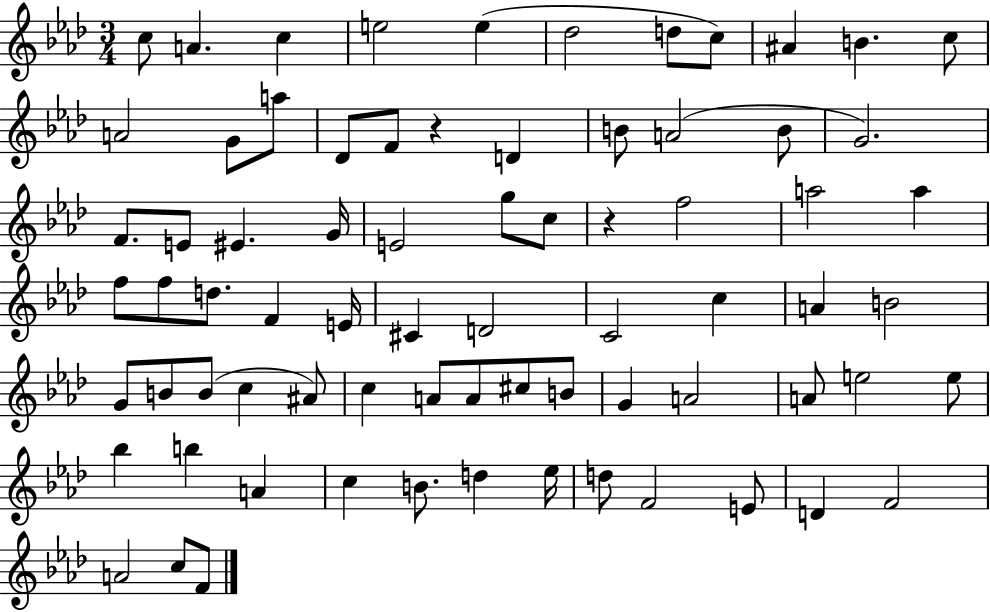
C5/e A4/q. C5/q E5/h E5/q Db5/h D5/e C5/e A#4/q B4/q. C5/e A4/h G4/e A5/e Db4/e F4/e R/q D4/q B4/e A4/h B4/e G4/h. F4/e. E4/e E#4/q. G4/s E4/h G5/e C5/e R/q F5/h A5/h A5/q F5/e F5/e D5/e. F4/q E4/s C#4/q D4/h C4/h C5/q A4/q B4/h G4/e B4/e B4/e C5/q A#4/e C5/q A4/e A4/e C#5/e B4/e G4/q A4/h A4/e E5/h E5/e Bb5/q B5/q A4/q C5/q B4/e. D5/q Eb5/s D5/e F4/h E4/e D4/q F4/h A4/h C5/e F4/e